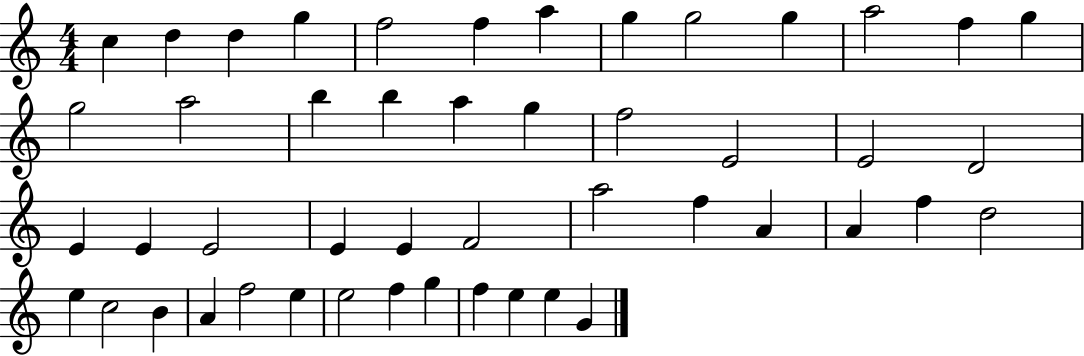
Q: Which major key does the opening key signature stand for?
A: C major